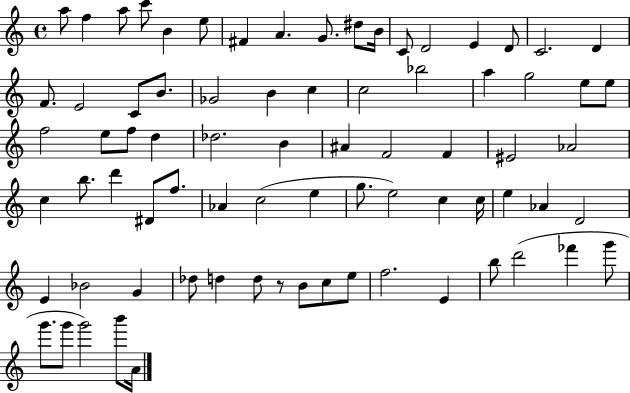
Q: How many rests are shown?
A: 1